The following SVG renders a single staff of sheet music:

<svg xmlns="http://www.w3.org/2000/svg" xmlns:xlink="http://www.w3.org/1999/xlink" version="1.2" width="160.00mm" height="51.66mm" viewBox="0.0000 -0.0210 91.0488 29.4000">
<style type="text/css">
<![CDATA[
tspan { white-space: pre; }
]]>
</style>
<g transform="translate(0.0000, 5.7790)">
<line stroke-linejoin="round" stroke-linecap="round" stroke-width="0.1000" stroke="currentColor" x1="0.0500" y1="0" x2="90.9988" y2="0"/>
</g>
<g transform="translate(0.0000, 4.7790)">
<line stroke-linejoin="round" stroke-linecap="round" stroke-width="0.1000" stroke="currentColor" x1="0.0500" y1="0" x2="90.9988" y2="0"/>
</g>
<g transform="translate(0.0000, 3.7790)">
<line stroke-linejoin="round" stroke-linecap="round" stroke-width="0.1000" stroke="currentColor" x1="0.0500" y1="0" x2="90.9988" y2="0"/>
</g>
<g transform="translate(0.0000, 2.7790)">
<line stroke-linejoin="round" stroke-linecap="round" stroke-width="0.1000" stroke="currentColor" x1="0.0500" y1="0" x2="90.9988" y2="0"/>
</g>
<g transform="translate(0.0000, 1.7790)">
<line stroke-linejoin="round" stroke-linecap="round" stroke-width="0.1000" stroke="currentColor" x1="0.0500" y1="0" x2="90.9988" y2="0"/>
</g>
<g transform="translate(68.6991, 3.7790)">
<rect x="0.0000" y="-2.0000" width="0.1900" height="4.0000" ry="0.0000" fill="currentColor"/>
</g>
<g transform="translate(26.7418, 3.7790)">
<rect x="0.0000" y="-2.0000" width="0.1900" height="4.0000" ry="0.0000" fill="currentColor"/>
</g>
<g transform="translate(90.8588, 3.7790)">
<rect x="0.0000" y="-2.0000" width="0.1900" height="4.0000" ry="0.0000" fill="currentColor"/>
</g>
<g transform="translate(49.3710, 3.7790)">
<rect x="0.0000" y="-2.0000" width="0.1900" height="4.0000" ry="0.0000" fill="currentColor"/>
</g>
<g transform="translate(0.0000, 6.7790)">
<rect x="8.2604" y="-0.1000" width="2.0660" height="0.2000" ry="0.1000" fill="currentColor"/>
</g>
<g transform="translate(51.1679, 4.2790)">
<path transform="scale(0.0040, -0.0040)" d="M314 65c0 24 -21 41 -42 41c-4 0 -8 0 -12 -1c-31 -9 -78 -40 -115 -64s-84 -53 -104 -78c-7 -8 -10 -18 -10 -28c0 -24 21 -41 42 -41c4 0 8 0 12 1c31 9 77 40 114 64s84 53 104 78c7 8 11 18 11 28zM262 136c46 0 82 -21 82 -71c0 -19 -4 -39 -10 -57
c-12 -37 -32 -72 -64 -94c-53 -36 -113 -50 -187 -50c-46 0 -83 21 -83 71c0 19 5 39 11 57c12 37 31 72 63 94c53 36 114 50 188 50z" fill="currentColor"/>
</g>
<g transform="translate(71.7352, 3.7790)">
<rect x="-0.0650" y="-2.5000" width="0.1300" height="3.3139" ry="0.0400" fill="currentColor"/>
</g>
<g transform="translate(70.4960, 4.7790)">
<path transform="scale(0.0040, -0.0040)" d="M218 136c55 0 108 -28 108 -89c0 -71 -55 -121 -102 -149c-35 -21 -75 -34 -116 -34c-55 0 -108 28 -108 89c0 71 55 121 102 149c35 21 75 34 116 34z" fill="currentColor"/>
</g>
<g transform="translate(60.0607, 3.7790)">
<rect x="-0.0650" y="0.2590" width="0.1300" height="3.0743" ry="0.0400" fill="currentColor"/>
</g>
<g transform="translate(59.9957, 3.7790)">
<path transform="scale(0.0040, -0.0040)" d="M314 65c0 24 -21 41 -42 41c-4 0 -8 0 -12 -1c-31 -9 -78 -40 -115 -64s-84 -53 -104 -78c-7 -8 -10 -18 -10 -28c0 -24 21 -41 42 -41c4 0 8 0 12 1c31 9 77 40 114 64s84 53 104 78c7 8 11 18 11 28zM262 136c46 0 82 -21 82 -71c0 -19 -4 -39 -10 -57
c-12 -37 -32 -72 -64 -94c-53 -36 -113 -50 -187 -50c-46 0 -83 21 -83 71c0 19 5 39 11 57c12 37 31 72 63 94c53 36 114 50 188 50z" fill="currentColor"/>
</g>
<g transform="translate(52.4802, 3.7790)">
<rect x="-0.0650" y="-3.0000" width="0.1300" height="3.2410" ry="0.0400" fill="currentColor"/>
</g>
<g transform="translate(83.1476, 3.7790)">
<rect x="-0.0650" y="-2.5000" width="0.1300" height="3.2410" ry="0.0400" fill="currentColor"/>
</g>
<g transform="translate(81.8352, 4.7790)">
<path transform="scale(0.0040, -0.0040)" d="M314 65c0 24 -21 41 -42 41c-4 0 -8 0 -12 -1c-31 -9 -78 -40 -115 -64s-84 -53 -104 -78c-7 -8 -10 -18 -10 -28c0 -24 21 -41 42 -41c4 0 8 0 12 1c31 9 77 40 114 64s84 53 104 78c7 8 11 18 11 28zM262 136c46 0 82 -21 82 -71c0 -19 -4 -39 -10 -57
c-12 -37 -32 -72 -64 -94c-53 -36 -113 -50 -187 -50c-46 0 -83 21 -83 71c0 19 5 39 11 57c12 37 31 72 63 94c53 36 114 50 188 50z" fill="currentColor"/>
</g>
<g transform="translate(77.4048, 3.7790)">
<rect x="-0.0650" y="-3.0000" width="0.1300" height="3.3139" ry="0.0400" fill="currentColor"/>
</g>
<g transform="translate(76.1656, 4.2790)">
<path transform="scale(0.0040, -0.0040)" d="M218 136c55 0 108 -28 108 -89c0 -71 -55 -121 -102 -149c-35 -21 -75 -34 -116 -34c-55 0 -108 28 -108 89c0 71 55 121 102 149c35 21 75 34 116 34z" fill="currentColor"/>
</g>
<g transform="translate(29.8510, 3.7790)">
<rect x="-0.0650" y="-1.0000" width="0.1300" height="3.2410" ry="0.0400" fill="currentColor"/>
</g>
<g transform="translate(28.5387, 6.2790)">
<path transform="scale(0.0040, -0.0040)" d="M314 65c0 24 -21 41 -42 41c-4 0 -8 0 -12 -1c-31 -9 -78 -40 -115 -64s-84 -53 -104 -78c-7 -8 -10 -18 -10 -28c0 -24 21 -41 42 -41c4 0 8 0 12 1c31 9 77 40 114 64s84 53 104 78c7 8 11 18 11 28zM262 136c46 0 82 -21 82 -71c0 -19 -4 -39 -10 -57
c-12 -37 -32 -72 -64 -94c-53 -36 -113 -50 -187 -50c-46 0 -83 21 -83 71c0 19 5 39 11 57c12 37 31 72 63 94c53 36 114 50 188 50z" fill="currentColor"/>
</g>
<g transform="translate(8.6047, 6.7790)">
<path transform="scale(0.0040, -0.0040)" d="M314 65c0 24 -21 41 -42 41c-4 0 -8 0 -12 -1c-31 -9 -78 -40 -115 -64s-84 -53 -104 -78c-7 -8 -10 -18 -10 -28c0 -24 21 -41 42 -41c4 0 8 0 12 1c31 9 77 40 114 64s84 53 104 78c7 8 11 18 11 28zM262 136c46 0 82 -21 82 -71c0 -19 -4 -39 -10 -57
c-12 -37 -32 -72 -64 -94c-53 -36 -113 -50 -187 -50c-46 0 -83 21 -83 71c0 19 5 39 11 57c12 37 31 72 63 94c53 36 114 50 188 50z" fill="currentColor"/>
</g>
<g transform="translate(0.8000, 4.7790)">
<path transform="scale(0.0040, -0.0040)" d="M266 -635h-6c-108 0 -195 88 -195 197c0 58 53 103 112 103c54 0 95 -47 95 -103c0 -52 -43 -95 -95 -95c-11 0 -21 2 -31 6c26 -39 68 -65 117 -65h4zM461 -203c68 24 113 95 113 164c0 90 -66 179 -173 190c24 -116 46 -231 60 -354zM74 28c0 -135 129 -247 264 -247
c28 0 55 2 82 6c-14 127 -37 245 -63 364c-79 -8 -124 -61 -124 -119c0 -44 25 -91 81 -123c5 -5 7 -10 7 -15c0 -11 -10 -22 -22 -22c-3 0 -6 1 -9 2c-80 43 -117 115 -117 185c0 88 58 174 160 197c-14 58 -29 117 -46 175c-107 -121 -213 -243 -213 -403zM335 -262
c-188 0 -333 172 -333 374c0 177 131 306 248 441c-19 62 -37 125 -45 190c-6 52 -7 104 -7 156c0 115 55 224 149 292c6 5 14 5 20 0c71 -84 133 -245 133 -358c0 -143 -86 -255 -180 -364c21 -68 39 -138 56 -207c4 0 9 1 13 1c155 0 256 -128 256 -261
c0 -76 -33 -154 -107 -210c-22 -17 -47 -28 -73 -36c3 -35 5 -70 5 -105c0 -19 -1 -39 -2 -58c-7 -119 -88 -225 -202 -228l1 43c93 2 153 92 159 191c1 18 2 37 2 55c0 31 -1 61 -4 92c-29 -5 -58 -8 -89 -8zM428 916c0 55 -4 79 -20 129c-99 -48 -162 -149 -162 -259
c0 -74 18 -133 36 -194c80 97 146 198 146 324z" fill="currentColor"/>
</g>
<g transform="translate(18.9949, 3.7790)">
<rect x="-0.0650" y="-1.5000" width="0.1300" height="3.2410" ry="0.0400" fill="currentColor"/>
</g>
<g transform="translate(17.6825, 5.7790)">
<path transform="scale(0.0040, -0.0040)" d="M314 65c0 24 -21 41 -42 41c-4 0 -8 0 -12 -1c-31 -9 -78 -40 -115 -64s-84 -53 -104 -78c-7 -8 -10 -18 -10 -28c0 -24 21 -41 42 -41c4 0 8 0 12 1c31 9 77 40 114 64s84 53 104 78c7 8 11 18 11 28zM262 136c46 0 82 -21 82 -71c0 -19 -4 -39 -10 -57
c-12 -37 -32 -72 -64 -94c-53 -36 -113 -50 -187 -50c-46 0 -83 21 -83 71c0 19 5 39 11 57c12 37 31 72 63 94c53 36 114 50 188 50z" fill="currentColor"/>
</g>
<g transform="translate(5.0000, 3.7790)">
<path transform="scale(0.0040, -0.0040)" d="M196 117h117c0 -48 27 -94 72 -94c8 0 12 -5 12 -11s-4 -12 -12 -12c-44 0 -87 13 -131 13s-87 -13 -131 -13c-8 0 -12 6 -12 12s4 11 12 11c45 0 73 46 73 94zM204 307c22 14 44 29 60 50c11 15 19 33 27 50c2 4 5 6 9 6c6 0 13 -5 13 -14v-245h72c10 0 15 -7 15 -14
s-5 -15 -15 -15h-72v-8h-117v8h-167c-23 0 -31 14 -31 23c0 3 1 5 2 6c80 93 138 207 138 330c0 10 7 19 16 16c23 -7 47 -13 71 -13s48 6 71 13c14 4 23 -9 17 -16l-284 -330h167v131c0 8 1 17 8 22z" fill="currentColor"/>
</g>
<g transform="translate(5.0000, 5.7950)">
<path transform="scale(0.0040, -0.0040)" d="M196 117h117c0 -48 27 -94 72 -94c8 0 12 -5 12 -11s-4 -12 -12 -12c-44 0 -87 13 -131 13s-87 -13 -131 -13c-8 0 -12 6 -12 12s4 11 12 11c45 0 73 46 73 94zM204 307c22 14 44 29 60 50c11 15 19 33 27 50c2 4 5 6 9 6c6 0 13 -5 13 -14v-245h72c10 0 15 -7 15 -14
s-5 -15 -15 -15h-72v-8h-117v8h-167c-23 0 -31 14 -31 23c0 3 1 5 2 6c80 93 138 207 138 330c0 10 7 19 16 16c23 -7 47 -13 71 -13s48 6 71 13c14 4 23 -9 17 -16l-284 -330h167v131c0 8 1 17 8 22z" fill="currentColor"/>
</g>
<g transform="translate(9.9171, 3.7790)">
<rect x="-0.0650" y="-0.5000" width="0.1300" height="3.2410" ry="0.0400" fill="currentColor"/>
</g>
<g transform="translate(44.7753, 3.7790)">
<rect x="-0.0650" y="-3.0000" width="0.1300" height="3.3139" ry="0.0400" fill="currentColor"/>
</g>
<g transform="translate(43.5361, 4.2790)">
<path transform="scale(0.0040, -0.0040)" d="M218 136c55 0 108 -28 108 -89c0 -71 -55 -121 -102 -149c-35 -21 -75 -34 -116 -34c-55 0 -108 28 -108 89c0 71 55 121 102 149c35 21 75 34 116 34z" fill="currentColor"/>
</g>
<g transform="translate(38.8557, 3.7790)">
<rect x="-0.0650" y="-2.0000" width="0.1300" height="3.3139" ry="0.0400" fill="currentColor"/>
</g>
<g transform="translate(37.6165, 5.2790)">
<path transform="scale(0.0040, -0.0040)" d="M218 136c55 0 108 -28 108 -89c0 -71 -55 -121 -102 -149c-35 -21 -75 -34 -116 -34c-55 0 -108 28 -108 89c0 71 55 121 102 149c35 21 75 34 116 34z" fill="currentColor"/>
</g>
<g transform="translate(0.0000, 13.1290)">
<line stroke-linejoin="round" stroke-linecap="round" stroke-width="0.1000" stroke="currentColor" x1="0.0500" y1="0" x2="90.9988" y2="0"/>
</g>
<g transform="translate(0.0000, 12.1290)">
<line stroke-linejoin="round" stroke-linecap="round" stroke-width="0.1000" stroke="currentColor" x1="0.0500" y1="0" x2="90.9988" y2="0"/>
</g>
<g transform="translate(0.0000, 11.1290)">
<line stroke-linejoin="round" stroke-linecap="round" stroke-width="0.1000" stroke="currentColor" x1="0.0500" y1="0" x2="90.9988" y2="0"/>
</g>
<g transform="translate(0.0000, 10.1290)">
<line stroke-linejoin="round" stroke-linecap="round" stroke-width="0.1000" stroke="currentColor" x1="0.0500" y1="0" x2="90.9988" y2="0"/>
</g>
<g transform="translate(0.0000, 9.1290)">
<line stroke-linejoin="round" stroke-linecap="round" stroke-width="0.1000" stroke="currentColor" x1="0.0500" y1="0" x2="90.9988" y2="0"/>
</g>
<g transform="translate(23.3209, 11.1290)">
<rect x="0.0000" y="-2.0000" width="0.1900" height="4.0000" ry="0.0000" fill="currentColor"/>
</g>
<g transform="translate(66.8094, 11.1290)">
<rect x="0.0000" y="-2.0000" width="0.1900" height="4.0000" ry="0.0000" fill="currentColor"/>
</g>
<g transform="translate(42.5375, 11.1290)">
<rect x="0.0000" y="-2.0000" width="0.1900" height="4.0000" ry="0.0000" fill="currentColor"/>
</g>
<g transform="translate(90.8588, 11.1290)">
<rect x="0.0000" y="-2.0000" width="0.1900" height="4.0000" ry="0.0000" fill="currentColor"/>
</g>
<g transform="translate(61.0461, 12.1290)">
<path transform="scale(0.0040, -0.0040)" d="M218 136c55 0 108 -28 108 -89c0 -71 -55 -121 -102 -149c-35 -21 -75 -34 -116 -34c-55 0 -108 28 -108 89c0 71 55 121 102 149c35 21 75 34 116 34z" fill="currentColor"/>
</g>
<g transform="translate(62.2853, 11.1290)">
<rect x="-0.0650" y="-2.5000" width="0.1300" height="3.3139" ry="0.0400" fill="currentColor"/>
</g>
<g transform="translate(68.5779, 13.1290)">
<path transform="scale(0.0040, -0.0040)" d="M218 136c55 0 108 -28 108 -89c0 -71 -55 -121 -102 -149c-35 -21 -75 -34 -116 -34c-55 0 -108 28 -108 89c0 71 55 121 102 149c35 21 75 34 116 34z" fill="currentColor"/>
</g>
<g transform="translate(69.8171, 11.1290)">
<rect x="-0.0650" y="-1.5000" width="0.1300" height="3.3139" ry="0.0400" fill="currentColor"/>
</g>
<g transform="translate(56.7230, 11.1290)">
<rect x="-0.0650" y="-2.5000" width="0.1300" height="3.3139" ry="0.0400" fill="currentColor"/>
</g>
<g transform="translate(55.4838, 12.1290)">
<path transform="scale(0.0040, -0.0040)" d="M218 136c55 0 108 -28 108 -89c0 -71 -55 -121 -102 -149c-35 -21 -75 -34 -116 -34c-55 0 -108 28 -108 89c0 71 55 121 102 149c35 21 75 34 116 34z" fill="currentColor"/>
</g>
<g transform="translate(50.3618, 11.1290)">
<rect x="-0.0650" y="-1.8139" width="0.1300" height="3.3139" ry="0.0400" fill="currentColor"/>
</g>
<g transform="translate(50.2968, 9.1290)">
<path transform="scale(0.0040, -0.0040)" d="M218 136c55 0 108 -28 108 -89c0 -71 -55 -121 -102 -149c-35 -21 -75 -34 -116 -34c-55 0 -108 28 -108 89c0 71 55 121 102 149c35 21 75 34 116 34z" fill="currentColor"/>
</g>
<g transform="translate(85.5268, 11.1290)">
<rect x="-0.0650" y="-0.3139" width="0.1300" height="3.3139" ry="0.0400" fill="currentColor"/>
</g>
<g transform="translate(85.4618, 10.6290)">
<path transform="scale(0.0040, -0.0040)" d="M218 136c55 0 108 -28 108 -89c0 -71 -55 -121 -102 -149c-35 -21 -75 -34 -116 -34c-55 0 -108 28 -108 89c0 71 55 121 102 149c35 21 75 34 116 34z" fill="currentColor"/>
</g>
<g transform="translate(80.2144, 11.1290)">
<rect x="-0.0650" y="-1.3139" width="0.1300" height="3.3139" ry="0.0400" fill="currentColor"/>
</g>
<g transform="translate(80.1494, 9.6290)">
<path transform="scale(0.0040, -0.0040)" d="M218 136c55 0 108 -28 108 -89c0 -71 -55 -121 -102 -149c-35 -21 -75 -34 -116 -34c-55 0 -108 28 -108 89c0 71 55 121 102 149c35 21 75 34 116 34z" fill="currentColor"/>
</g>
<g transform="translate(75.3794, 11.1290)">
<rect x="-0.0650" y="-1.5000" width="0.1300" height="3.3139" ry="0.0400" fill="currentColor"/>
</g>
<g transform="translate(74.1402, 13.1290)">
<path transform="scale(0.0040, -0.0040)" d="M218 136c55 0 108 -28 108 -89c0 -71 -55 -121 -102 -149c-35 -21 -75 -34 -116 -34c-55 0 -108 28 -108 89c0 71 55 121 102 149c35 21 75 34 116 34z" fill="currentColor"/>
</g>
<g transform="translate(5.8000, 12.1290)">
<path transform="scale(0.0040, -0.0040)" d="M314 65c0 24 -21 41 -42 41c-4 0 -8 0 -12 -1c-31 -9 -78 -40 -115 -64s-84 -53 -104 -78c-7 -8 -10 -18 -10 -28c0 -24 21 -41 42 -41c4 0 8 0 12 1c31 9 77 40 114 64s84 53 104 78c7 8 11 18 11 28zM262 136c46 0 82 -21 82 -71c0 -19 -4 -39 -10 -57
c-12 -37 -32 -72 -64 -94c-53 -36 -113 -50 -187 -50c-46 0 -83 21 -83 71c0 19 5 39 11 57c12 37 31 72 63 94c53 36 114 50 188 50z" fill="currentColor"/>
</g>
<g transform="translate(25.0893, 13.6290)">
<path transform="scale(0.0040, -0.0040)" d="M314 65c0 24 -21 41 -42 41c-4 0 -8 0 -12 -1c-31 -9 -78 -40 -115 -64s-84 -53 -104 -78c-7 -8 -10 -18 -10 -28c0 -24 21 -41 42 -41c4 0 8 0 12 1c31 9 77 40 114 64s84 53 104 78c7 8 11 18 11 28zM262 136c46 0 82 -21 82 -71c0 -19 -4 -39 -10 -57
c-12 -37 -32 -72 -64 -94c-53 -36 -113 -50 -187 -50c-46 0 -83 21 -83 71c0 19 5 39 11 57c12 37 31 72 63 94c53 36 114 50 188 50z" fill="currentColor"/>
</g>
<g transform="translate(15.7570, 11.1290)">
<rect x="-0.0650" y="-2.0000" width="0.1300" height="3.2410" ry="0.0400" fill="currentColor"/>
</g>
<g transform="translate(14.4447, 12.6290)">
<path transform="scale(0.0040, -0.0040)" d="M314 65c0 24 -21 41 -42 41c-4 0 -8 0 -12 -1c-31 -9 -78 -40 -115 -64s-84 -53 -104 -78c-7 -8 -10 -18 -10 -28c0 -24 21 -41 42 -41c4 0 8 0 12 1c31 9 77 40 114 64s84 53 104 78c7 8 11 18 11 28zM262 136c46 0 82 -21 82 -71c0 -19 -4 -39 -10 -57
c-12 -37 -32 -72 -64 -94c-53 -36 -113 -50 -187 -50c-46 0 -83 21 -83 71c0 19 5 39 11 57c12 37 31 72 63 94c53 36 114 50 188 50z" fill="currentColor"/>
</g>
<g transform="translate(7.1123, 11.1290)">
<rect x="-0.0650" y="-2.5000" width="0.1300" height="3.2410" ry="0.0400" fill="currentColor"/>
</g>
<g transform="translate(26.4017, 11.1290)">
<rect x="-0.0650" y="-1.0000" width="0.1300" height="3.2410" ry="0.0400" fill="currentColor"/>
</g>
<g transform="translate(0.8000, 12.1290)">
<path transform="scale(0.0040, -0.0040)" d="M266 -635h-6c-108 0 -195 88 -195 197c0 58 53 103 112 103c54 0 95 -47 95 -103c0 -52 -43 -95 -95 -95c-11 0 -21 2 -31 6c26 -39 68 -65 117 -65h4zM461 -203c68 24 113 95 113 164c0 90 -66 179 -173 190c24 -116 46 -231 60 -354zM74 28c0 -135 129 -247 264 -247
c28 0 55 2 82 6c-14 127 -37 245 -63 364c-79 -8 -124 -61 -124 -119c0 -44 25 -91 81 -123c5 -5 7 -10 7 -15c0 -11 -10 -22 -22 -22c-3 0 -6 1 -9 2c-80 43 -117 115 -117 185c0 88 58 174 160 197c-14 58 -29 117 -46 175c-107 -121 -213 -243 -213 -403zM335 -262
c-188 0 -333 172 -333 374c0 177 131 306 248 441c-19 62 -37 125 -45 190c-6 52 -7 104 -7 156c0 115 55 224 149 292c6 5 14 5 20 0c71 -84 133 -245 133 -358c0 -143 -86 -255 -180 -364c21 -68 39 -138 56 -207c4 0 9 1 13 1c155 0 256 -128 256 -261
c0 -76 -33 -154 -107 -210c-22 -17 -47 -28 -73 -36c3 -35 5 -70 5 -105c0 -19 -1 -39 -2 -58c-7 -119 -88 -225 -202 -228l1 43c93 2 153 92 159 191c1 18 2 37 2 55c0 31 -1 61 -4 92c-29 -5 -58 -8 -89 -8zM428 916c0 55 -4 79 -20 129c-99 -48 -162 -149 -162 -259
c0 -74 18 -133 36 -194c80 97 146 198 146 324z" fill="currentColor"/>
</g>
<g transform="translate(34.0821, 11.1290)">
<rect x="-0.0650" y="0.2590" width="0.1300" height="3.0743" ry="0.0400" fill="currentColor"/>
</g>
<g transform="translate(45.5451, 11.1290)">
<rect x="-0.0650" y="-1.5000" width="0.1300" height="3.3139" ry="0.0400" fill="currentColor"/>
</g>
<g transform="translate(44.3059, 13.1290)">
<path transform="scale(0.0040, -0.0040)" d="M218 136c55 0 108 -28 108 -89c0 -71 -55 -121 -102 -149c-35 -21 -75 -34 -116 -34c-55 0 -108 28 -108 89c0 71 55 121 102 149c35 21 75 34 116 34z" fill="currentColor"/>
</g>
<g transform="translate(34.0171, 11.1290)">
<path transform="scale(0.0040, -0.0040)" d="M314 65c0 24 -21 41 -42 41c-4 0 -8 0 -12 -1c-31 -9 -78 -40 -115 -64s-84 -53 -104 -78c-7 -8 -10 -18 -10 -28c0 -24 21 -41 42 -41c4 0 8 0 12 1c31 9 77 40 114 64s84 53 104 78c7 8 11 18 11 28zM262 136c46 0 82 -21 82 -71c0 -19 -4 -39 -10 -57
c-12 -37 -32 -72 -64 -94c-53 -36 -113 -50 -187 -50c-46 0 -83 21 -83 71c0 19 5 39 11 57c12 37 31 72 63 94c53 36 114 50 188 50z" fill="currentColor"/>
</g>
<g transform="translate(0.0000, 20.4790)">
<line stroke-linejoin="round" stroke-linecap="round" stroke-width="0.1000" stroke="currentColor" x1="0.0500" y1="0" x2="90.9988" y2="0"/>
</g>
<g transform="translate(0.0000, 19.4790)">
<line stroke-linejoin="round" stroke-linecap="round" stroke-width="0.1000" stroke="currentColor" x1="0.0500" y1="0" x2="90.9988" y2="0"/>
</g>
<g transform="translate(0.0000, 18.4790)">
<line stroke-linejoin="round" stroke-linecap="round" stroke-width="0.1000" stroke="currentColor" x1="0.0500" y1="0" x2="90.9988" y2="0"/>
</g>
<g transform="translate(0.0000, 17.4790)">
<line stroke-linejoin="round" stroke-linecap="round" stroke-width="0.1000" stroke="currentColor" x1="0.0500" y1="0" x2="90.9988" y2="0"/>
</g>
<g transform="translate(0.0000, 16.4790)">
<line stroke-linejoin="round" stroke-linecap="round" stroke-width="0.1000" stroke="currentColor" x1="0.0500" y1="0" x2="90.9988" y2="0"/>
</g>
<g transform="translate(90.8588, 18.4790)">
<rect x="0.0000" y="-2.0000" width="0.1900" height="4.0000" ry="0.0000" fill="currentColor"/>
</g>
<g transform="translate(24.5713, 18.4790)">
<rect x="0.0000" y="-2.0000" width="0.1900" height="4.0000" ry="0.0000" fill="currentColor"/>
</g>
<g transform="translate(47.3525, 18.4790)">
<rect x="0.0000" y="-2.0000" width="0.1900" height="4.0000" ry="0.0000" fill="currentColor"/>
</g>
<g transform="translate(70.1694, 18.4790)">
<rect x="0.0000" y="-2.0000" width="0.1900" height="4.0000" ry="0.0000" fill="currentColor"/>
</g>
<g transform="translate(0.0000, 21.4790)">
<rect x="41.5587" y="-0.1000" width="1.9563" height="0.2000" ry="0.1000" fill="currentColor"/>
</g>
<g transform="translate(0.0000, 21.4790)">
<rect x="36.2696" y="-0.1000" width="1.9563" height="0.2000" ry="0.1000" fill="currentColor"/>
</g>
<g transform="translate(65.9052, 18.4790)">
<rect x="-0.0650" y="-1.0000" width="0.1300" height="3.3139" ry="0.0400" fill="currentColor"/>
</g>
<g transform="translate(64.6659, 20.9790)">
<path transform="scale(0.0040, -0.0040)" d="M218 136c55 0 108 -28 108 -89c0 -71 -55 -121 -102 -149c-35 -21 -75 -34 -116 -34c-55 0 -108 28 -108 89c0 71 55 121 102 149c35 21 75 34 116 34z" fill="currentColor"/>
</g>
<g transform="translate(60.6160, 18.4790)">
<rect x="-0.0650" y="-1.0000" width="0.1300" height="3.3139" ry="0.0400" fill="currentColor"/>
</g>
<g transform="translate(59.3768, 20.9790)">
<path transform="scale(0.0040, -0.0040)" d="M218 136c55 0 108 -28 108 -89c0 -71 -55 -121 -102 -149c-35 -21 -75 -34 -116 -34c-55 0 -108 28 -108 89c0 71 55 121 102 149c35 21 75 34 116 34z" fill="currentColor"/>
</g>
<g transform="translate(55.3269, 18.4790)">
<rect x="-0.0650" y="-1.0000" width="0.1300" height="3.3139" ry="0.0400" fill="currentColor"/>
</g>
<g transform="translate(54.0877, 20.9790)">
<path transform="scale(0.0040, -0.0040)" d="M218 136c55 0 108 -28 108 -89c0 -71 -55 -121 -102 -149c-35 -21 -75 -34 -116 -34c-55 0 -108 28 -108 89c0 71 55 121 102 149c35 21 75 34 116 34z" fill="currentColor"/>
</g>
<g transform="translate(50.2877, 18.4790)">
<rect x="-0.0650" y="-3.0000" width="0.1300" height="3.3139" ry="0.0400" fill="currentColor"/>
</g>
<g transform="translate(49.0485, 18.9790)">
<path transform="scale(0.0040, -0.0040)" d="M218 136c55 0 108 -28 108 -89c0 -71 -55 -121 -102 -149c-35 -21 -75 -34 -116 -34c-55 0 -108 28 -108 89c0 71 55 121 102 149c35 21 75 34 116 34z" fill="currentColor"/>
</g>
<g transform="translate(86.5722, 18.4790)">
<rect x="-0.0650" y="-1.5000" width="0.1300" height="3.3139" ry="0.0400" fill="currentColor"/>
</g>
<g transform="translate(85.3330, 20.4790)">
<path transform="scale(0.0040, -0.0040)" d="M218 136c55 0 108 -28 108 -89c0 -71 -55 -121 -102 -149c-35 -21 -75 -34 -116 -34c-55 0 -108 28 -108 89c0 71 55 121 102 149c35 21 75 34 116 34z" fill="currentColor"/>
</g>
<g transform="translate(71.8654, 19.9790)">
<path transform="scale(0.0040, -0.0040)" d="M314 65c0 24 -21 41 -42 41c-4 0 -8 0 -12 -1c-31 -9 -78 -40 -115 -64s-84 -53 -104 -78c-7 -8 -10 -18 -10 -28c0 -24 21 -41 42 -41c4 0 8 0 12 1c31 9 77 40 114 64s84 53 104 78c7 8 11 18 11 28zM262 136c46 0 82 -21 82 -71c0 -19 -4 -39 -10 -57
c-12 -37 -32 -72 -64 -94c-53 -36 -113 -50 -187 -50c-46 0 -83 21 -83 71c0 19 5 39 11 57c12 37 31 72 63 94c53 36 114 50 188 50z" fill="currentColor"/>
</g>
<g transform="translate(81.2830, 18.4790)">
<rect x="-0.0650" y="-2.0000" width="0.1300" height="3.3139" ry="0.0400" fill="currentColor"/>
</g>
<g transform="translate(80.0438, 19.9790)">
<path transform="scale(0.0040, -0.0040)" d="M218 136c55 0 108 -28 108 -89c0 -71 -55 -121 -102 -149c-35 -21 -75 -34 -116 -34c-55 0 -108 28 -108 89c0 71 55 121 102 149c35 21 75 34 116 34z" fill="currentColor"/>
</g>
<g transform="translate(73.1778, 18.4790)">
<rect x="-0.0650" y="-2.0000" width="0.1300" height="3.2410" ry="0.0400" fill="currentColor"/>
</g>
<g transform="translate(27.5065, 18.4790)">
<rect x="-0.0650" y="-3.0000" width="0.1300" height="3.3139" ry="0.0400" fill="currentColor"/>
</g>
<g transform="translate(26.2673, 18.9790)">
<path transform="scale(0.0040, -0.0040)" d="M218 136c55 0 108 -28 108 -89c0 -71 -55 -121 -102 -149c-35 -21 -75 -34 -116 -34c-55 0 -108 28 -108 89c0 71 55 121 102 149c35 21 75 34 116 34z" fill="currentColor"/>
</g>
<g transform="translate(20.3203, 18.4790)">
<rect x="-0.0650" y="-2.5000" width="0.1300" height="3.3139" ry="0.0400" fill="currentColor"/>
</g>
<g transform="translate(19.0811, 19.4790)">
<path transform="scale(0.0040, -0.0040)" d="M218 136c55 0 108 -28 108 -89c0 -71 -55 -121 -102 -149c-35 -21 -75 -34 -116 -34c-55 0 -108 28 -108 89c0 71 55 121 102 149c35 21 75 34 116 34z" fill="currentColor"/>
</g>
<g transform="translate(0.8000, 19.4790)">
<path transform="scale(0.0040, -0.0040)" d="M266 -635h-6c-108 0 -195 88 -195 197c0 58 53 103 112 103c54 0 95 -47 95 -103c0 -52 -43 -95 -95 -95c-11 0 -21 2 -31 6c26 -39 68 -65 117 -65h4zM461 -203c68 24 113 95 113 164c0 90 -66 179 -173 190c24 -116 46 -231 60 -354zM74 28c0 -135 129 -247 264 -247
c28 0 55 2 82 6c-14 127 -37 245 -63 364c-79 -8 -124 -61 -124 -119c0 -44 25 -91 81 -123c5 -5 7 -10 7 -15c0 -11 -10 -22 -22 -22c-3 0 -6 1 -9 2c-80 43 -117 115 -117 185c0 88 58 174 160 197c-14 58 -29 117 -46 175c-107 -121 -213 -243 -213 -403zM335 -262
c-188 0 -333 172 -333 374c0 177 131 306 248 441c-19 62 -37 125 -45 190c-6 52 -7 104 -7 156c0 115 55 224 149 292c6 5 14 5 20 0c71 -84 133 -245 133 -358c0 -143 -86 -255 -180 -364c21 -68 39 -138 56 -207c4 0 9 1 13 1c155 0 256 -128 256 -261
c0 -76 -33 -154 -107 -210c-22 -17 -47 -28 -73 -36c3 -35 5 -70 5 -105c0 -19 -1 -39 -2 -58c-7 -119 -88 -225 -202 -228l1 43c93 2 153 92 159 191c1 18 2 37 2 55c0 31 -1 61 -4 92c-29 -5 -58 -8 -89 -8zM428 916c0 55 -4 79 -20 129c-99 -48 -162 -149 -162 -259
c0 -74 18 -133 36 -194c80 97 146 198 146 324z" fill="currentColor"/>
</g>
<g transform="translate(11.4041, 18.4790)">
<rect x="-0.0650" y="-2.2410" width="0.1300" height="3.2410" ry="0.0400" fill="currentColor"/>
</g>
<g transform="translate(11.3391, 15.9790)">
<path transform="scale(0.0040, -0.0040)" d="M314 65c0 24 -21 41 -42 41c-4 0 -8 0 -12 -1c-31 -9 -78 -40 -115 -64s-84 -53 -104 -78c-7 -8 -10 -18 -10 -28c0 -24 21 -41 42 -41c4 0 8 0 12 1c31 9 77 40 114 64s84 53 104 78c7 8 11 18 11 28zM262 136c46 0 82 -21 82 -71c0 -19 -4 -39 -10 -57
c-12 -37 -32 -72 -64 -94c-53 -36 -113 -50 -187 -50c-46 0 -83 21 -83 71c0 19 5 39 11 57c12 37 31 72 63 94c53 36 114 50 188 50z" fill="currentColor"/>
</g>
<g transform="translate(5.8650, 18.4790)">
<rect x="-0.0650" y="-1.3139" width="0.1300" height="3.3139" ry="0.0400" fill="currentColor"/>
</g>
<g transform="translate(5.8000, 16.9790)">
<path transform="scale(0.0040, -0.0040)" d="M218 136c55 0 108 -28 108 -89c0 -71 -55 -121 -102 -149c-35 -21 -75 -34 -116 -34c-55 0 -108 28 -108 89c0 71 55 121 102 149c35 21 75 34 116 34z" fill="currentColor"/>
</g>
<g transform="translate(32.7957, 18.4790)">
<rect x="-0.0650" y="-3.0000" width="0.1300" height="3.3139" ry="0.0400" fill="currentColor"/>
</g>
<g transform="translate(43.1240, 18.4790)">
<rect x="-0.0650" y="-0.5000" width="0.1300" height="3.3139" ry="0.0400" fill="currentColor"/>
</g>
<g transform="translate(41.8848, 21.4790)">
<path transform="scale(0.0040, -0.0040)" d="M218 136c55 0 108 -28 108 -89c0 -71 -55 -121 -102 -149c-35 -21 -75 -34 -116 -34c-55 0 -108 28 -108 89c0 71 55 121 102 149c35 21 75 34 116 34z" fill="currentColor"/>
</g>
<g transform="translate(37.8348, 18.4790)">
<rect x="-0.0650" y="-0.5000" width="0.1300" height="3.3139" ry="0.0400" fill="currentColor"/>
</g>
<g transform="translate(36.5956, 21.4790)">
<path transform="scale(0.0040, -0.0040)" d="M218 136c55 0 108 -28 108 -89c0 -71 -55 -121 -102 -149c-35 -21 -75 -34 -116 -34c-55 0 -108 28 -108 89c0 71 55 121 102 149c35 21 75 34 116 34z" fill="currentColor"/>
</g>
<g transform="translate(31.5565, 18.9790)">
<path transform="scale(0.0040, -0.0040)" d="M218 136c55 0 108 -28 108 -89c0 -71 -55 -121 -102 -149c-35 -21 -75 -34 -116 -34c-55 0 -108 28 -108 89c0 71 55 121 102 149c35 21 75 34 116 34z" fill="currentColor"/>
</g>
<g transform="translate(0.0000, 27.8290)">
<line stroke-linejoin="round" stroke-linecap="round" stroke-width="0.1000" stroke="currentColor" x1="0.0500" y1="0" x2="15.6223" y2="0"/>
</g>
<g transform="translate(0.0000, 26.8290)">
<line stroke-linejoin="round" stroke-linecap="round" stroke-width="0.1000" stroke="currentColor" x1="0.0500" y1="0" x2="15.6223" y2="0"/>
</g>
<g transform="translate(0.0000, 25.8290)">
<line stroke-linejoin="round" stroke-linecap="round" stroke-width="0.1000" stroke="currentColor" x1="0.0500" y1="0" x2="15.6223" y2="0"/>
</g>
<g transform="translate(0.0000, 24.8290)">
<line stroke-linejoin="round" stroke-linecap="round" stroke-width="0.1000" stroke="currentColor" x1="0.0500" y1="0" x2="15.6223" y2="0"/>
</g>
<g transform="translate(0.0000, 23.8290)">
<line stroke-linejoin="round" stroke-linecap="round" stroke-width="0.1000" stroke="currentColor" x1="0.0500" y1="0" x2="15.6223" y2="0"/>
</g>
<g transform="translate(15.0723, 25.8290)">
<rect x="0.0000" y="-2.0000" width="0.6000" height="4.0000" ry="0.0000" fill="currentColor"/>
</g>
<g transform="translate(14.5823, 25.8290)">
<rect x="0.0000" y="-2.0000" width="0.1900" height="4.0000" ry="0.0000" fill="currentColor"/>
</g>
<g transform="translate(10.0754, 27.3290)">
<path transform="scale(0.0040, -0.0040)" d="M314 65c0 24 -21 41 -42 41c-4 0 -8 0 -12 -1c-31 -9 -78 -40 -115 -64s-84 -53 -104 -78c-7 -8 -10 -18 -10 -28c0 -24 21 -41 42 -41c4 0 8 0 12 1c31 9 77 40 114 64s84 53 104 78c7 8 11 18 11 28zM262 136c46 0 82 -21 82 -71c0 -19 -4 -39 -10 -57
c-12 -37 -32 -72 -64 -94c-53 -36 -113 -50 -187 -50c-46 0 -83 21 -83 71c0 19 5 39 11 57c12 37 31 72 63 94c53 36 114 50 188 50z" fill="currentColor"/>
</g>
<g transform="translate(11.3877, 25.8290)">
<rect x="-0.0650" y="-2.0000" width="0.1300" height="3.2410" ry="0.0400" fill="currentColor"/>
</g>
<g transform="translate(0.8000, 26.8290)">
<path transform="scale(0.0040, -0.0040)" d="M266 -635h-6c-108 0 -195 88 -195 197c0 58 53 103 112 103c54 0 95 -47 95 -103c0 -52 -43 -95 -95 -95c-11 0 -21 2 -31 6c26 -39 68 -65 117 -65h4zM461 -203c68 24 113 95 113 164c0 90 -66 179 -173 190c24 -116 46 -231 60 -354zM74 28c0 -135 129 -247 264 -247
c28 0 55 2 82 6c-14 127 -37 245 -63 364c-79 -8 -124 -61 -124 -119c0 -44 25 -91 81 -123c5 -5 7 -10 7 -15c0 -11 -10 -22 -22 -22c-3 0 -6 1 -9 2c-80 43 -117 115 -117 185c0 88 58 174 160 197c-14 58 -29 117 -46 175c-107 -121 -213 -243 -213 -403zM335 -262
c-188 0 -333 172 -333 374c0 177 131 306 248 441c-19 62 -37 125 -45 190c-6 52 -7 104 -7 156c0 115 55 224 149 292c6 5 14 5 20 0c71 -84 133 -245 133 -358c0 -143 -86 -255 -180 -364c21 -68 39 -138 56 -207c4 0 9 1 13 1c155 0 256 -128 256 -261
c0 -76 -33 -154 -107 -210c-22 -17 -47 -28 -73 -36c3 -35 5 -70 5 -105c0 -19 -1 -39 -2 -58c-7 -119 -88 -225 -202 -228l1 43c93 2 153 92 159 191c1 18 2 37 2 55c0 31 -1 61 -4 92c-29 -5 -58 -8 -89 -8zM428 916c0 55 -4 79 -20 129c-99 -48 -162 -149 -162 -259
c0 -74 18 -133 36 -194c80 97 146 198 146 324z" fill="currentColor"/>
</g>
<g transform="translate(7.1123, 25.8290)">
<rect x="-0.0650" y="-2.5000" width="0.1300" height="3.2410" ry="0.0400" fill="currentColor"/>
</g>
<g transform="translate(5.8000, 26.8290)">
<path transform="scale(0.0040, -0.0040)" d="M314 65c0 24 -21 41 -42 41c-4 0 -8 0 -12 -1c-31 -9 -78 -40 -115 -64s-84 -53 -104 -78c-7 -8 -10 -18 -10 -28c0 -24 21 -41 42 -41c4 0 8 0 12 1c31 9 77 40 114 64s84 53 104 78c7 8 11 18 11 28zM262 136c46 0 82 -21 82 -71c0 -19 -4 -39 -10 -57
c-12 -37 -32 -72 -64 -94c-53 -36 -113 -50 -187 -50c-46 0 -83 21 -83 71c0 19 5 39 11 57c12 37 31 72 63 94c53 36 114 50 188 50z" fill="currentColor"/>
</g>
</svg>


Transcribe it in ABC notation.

X:1
T:
M:4/4
L:1/8
K:C
C4 E4 | D4 F2 A2 | A4 B4 | G2 A2 G4 |
G4 F4 | D4 B4 | E2 f2 G2 G2 | E2 E2 e2 c2 |
e2 g4 G2 | A2 A2 C2 C2 | A2 D2 D2 D2 | F4 F2 E2 |
G4 F4 |]